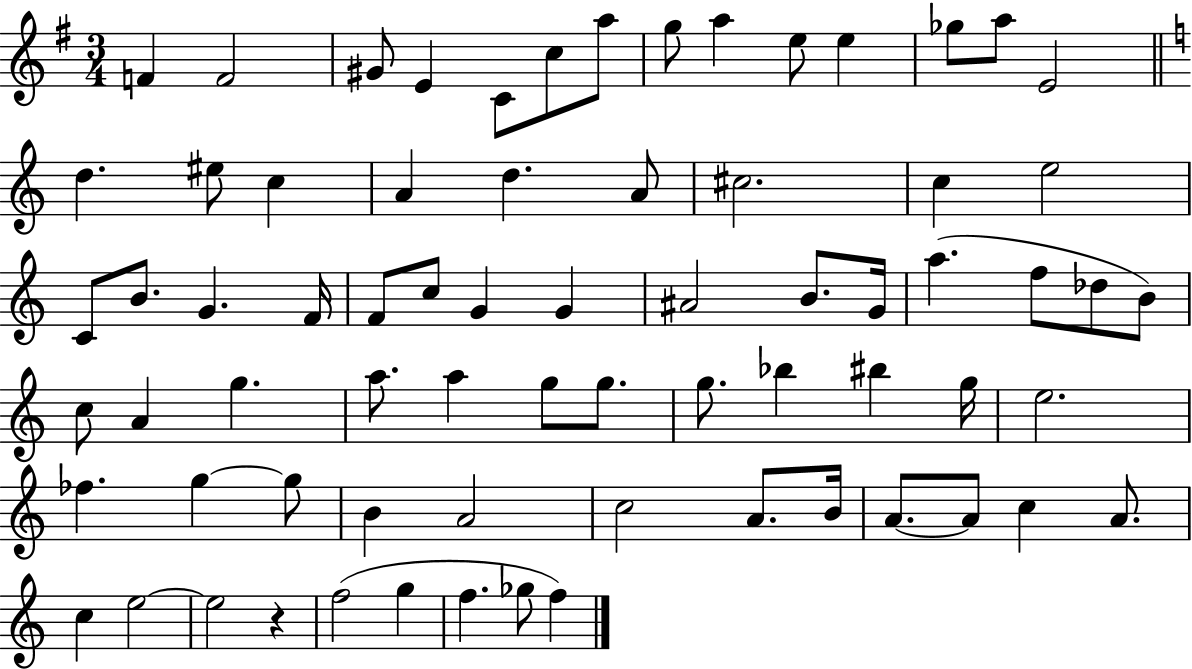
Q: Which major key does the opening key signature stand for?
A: G major